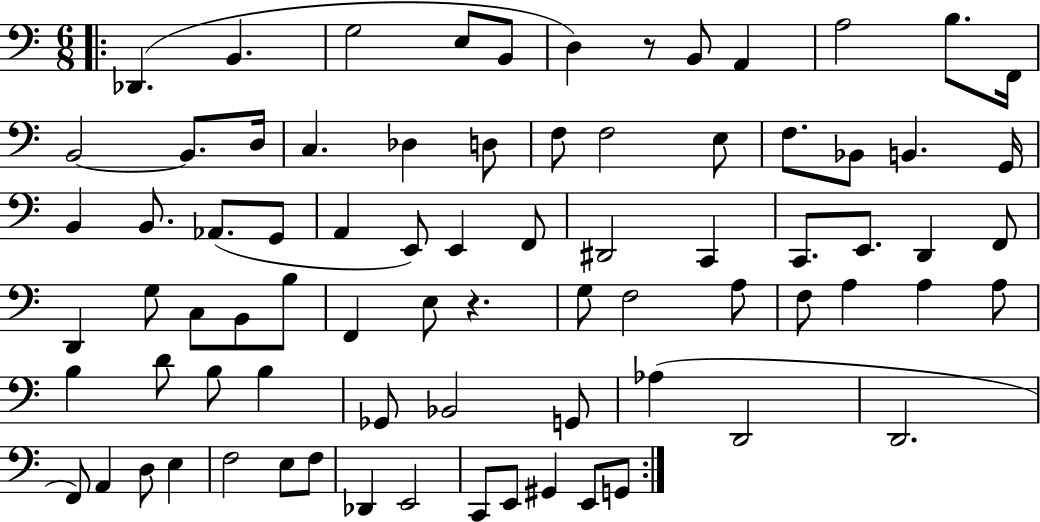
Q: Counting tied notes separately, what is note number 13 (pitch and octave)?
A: B2